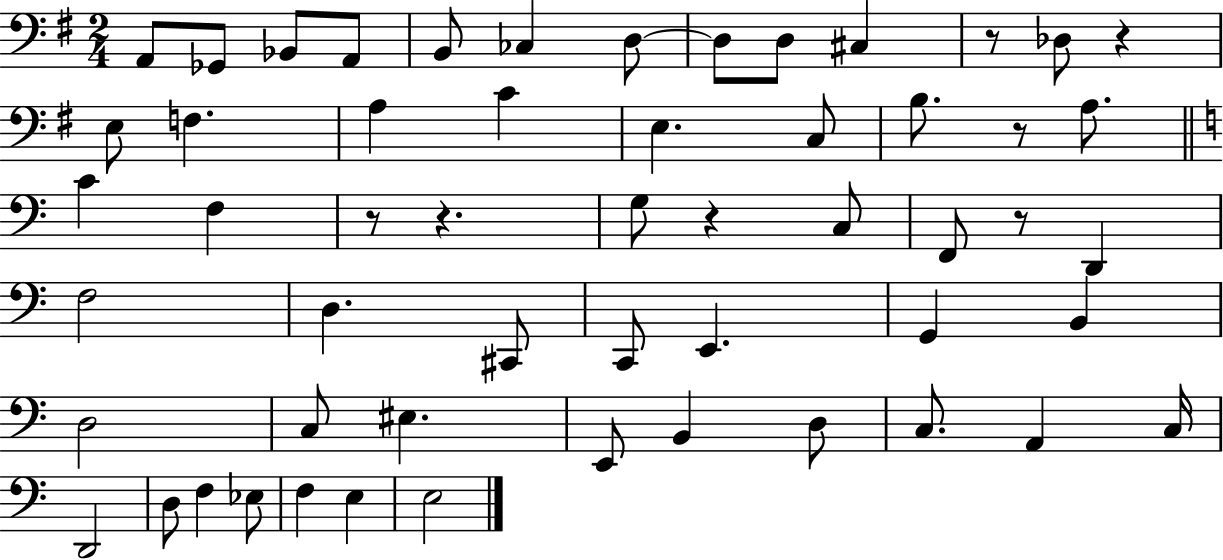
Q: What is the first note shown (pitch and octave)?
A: A2